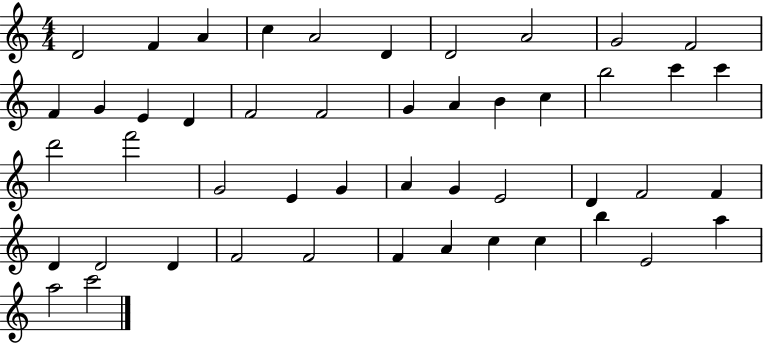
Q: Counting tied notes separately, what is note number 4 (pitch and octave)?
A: C5